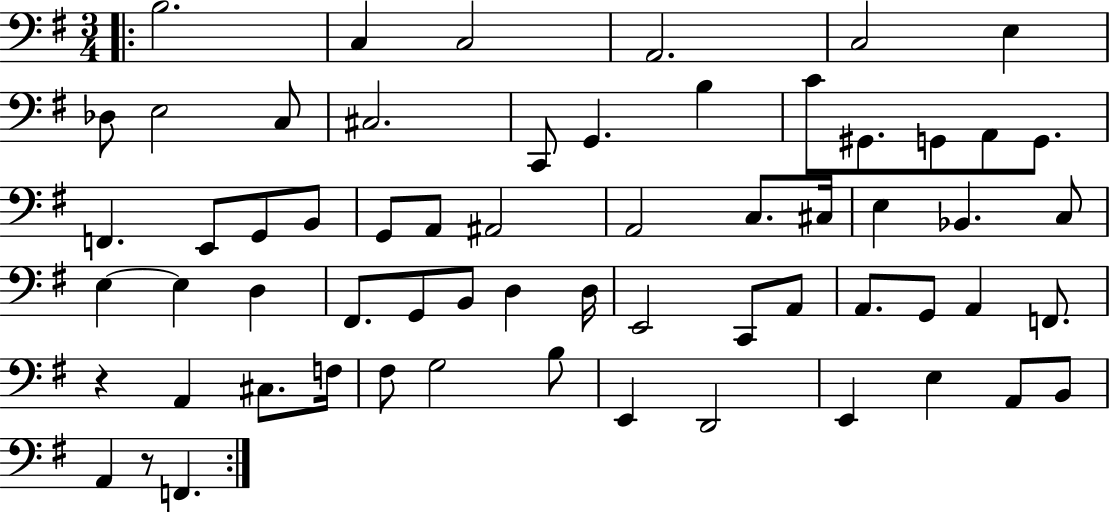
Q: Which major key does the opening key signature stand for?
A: G major